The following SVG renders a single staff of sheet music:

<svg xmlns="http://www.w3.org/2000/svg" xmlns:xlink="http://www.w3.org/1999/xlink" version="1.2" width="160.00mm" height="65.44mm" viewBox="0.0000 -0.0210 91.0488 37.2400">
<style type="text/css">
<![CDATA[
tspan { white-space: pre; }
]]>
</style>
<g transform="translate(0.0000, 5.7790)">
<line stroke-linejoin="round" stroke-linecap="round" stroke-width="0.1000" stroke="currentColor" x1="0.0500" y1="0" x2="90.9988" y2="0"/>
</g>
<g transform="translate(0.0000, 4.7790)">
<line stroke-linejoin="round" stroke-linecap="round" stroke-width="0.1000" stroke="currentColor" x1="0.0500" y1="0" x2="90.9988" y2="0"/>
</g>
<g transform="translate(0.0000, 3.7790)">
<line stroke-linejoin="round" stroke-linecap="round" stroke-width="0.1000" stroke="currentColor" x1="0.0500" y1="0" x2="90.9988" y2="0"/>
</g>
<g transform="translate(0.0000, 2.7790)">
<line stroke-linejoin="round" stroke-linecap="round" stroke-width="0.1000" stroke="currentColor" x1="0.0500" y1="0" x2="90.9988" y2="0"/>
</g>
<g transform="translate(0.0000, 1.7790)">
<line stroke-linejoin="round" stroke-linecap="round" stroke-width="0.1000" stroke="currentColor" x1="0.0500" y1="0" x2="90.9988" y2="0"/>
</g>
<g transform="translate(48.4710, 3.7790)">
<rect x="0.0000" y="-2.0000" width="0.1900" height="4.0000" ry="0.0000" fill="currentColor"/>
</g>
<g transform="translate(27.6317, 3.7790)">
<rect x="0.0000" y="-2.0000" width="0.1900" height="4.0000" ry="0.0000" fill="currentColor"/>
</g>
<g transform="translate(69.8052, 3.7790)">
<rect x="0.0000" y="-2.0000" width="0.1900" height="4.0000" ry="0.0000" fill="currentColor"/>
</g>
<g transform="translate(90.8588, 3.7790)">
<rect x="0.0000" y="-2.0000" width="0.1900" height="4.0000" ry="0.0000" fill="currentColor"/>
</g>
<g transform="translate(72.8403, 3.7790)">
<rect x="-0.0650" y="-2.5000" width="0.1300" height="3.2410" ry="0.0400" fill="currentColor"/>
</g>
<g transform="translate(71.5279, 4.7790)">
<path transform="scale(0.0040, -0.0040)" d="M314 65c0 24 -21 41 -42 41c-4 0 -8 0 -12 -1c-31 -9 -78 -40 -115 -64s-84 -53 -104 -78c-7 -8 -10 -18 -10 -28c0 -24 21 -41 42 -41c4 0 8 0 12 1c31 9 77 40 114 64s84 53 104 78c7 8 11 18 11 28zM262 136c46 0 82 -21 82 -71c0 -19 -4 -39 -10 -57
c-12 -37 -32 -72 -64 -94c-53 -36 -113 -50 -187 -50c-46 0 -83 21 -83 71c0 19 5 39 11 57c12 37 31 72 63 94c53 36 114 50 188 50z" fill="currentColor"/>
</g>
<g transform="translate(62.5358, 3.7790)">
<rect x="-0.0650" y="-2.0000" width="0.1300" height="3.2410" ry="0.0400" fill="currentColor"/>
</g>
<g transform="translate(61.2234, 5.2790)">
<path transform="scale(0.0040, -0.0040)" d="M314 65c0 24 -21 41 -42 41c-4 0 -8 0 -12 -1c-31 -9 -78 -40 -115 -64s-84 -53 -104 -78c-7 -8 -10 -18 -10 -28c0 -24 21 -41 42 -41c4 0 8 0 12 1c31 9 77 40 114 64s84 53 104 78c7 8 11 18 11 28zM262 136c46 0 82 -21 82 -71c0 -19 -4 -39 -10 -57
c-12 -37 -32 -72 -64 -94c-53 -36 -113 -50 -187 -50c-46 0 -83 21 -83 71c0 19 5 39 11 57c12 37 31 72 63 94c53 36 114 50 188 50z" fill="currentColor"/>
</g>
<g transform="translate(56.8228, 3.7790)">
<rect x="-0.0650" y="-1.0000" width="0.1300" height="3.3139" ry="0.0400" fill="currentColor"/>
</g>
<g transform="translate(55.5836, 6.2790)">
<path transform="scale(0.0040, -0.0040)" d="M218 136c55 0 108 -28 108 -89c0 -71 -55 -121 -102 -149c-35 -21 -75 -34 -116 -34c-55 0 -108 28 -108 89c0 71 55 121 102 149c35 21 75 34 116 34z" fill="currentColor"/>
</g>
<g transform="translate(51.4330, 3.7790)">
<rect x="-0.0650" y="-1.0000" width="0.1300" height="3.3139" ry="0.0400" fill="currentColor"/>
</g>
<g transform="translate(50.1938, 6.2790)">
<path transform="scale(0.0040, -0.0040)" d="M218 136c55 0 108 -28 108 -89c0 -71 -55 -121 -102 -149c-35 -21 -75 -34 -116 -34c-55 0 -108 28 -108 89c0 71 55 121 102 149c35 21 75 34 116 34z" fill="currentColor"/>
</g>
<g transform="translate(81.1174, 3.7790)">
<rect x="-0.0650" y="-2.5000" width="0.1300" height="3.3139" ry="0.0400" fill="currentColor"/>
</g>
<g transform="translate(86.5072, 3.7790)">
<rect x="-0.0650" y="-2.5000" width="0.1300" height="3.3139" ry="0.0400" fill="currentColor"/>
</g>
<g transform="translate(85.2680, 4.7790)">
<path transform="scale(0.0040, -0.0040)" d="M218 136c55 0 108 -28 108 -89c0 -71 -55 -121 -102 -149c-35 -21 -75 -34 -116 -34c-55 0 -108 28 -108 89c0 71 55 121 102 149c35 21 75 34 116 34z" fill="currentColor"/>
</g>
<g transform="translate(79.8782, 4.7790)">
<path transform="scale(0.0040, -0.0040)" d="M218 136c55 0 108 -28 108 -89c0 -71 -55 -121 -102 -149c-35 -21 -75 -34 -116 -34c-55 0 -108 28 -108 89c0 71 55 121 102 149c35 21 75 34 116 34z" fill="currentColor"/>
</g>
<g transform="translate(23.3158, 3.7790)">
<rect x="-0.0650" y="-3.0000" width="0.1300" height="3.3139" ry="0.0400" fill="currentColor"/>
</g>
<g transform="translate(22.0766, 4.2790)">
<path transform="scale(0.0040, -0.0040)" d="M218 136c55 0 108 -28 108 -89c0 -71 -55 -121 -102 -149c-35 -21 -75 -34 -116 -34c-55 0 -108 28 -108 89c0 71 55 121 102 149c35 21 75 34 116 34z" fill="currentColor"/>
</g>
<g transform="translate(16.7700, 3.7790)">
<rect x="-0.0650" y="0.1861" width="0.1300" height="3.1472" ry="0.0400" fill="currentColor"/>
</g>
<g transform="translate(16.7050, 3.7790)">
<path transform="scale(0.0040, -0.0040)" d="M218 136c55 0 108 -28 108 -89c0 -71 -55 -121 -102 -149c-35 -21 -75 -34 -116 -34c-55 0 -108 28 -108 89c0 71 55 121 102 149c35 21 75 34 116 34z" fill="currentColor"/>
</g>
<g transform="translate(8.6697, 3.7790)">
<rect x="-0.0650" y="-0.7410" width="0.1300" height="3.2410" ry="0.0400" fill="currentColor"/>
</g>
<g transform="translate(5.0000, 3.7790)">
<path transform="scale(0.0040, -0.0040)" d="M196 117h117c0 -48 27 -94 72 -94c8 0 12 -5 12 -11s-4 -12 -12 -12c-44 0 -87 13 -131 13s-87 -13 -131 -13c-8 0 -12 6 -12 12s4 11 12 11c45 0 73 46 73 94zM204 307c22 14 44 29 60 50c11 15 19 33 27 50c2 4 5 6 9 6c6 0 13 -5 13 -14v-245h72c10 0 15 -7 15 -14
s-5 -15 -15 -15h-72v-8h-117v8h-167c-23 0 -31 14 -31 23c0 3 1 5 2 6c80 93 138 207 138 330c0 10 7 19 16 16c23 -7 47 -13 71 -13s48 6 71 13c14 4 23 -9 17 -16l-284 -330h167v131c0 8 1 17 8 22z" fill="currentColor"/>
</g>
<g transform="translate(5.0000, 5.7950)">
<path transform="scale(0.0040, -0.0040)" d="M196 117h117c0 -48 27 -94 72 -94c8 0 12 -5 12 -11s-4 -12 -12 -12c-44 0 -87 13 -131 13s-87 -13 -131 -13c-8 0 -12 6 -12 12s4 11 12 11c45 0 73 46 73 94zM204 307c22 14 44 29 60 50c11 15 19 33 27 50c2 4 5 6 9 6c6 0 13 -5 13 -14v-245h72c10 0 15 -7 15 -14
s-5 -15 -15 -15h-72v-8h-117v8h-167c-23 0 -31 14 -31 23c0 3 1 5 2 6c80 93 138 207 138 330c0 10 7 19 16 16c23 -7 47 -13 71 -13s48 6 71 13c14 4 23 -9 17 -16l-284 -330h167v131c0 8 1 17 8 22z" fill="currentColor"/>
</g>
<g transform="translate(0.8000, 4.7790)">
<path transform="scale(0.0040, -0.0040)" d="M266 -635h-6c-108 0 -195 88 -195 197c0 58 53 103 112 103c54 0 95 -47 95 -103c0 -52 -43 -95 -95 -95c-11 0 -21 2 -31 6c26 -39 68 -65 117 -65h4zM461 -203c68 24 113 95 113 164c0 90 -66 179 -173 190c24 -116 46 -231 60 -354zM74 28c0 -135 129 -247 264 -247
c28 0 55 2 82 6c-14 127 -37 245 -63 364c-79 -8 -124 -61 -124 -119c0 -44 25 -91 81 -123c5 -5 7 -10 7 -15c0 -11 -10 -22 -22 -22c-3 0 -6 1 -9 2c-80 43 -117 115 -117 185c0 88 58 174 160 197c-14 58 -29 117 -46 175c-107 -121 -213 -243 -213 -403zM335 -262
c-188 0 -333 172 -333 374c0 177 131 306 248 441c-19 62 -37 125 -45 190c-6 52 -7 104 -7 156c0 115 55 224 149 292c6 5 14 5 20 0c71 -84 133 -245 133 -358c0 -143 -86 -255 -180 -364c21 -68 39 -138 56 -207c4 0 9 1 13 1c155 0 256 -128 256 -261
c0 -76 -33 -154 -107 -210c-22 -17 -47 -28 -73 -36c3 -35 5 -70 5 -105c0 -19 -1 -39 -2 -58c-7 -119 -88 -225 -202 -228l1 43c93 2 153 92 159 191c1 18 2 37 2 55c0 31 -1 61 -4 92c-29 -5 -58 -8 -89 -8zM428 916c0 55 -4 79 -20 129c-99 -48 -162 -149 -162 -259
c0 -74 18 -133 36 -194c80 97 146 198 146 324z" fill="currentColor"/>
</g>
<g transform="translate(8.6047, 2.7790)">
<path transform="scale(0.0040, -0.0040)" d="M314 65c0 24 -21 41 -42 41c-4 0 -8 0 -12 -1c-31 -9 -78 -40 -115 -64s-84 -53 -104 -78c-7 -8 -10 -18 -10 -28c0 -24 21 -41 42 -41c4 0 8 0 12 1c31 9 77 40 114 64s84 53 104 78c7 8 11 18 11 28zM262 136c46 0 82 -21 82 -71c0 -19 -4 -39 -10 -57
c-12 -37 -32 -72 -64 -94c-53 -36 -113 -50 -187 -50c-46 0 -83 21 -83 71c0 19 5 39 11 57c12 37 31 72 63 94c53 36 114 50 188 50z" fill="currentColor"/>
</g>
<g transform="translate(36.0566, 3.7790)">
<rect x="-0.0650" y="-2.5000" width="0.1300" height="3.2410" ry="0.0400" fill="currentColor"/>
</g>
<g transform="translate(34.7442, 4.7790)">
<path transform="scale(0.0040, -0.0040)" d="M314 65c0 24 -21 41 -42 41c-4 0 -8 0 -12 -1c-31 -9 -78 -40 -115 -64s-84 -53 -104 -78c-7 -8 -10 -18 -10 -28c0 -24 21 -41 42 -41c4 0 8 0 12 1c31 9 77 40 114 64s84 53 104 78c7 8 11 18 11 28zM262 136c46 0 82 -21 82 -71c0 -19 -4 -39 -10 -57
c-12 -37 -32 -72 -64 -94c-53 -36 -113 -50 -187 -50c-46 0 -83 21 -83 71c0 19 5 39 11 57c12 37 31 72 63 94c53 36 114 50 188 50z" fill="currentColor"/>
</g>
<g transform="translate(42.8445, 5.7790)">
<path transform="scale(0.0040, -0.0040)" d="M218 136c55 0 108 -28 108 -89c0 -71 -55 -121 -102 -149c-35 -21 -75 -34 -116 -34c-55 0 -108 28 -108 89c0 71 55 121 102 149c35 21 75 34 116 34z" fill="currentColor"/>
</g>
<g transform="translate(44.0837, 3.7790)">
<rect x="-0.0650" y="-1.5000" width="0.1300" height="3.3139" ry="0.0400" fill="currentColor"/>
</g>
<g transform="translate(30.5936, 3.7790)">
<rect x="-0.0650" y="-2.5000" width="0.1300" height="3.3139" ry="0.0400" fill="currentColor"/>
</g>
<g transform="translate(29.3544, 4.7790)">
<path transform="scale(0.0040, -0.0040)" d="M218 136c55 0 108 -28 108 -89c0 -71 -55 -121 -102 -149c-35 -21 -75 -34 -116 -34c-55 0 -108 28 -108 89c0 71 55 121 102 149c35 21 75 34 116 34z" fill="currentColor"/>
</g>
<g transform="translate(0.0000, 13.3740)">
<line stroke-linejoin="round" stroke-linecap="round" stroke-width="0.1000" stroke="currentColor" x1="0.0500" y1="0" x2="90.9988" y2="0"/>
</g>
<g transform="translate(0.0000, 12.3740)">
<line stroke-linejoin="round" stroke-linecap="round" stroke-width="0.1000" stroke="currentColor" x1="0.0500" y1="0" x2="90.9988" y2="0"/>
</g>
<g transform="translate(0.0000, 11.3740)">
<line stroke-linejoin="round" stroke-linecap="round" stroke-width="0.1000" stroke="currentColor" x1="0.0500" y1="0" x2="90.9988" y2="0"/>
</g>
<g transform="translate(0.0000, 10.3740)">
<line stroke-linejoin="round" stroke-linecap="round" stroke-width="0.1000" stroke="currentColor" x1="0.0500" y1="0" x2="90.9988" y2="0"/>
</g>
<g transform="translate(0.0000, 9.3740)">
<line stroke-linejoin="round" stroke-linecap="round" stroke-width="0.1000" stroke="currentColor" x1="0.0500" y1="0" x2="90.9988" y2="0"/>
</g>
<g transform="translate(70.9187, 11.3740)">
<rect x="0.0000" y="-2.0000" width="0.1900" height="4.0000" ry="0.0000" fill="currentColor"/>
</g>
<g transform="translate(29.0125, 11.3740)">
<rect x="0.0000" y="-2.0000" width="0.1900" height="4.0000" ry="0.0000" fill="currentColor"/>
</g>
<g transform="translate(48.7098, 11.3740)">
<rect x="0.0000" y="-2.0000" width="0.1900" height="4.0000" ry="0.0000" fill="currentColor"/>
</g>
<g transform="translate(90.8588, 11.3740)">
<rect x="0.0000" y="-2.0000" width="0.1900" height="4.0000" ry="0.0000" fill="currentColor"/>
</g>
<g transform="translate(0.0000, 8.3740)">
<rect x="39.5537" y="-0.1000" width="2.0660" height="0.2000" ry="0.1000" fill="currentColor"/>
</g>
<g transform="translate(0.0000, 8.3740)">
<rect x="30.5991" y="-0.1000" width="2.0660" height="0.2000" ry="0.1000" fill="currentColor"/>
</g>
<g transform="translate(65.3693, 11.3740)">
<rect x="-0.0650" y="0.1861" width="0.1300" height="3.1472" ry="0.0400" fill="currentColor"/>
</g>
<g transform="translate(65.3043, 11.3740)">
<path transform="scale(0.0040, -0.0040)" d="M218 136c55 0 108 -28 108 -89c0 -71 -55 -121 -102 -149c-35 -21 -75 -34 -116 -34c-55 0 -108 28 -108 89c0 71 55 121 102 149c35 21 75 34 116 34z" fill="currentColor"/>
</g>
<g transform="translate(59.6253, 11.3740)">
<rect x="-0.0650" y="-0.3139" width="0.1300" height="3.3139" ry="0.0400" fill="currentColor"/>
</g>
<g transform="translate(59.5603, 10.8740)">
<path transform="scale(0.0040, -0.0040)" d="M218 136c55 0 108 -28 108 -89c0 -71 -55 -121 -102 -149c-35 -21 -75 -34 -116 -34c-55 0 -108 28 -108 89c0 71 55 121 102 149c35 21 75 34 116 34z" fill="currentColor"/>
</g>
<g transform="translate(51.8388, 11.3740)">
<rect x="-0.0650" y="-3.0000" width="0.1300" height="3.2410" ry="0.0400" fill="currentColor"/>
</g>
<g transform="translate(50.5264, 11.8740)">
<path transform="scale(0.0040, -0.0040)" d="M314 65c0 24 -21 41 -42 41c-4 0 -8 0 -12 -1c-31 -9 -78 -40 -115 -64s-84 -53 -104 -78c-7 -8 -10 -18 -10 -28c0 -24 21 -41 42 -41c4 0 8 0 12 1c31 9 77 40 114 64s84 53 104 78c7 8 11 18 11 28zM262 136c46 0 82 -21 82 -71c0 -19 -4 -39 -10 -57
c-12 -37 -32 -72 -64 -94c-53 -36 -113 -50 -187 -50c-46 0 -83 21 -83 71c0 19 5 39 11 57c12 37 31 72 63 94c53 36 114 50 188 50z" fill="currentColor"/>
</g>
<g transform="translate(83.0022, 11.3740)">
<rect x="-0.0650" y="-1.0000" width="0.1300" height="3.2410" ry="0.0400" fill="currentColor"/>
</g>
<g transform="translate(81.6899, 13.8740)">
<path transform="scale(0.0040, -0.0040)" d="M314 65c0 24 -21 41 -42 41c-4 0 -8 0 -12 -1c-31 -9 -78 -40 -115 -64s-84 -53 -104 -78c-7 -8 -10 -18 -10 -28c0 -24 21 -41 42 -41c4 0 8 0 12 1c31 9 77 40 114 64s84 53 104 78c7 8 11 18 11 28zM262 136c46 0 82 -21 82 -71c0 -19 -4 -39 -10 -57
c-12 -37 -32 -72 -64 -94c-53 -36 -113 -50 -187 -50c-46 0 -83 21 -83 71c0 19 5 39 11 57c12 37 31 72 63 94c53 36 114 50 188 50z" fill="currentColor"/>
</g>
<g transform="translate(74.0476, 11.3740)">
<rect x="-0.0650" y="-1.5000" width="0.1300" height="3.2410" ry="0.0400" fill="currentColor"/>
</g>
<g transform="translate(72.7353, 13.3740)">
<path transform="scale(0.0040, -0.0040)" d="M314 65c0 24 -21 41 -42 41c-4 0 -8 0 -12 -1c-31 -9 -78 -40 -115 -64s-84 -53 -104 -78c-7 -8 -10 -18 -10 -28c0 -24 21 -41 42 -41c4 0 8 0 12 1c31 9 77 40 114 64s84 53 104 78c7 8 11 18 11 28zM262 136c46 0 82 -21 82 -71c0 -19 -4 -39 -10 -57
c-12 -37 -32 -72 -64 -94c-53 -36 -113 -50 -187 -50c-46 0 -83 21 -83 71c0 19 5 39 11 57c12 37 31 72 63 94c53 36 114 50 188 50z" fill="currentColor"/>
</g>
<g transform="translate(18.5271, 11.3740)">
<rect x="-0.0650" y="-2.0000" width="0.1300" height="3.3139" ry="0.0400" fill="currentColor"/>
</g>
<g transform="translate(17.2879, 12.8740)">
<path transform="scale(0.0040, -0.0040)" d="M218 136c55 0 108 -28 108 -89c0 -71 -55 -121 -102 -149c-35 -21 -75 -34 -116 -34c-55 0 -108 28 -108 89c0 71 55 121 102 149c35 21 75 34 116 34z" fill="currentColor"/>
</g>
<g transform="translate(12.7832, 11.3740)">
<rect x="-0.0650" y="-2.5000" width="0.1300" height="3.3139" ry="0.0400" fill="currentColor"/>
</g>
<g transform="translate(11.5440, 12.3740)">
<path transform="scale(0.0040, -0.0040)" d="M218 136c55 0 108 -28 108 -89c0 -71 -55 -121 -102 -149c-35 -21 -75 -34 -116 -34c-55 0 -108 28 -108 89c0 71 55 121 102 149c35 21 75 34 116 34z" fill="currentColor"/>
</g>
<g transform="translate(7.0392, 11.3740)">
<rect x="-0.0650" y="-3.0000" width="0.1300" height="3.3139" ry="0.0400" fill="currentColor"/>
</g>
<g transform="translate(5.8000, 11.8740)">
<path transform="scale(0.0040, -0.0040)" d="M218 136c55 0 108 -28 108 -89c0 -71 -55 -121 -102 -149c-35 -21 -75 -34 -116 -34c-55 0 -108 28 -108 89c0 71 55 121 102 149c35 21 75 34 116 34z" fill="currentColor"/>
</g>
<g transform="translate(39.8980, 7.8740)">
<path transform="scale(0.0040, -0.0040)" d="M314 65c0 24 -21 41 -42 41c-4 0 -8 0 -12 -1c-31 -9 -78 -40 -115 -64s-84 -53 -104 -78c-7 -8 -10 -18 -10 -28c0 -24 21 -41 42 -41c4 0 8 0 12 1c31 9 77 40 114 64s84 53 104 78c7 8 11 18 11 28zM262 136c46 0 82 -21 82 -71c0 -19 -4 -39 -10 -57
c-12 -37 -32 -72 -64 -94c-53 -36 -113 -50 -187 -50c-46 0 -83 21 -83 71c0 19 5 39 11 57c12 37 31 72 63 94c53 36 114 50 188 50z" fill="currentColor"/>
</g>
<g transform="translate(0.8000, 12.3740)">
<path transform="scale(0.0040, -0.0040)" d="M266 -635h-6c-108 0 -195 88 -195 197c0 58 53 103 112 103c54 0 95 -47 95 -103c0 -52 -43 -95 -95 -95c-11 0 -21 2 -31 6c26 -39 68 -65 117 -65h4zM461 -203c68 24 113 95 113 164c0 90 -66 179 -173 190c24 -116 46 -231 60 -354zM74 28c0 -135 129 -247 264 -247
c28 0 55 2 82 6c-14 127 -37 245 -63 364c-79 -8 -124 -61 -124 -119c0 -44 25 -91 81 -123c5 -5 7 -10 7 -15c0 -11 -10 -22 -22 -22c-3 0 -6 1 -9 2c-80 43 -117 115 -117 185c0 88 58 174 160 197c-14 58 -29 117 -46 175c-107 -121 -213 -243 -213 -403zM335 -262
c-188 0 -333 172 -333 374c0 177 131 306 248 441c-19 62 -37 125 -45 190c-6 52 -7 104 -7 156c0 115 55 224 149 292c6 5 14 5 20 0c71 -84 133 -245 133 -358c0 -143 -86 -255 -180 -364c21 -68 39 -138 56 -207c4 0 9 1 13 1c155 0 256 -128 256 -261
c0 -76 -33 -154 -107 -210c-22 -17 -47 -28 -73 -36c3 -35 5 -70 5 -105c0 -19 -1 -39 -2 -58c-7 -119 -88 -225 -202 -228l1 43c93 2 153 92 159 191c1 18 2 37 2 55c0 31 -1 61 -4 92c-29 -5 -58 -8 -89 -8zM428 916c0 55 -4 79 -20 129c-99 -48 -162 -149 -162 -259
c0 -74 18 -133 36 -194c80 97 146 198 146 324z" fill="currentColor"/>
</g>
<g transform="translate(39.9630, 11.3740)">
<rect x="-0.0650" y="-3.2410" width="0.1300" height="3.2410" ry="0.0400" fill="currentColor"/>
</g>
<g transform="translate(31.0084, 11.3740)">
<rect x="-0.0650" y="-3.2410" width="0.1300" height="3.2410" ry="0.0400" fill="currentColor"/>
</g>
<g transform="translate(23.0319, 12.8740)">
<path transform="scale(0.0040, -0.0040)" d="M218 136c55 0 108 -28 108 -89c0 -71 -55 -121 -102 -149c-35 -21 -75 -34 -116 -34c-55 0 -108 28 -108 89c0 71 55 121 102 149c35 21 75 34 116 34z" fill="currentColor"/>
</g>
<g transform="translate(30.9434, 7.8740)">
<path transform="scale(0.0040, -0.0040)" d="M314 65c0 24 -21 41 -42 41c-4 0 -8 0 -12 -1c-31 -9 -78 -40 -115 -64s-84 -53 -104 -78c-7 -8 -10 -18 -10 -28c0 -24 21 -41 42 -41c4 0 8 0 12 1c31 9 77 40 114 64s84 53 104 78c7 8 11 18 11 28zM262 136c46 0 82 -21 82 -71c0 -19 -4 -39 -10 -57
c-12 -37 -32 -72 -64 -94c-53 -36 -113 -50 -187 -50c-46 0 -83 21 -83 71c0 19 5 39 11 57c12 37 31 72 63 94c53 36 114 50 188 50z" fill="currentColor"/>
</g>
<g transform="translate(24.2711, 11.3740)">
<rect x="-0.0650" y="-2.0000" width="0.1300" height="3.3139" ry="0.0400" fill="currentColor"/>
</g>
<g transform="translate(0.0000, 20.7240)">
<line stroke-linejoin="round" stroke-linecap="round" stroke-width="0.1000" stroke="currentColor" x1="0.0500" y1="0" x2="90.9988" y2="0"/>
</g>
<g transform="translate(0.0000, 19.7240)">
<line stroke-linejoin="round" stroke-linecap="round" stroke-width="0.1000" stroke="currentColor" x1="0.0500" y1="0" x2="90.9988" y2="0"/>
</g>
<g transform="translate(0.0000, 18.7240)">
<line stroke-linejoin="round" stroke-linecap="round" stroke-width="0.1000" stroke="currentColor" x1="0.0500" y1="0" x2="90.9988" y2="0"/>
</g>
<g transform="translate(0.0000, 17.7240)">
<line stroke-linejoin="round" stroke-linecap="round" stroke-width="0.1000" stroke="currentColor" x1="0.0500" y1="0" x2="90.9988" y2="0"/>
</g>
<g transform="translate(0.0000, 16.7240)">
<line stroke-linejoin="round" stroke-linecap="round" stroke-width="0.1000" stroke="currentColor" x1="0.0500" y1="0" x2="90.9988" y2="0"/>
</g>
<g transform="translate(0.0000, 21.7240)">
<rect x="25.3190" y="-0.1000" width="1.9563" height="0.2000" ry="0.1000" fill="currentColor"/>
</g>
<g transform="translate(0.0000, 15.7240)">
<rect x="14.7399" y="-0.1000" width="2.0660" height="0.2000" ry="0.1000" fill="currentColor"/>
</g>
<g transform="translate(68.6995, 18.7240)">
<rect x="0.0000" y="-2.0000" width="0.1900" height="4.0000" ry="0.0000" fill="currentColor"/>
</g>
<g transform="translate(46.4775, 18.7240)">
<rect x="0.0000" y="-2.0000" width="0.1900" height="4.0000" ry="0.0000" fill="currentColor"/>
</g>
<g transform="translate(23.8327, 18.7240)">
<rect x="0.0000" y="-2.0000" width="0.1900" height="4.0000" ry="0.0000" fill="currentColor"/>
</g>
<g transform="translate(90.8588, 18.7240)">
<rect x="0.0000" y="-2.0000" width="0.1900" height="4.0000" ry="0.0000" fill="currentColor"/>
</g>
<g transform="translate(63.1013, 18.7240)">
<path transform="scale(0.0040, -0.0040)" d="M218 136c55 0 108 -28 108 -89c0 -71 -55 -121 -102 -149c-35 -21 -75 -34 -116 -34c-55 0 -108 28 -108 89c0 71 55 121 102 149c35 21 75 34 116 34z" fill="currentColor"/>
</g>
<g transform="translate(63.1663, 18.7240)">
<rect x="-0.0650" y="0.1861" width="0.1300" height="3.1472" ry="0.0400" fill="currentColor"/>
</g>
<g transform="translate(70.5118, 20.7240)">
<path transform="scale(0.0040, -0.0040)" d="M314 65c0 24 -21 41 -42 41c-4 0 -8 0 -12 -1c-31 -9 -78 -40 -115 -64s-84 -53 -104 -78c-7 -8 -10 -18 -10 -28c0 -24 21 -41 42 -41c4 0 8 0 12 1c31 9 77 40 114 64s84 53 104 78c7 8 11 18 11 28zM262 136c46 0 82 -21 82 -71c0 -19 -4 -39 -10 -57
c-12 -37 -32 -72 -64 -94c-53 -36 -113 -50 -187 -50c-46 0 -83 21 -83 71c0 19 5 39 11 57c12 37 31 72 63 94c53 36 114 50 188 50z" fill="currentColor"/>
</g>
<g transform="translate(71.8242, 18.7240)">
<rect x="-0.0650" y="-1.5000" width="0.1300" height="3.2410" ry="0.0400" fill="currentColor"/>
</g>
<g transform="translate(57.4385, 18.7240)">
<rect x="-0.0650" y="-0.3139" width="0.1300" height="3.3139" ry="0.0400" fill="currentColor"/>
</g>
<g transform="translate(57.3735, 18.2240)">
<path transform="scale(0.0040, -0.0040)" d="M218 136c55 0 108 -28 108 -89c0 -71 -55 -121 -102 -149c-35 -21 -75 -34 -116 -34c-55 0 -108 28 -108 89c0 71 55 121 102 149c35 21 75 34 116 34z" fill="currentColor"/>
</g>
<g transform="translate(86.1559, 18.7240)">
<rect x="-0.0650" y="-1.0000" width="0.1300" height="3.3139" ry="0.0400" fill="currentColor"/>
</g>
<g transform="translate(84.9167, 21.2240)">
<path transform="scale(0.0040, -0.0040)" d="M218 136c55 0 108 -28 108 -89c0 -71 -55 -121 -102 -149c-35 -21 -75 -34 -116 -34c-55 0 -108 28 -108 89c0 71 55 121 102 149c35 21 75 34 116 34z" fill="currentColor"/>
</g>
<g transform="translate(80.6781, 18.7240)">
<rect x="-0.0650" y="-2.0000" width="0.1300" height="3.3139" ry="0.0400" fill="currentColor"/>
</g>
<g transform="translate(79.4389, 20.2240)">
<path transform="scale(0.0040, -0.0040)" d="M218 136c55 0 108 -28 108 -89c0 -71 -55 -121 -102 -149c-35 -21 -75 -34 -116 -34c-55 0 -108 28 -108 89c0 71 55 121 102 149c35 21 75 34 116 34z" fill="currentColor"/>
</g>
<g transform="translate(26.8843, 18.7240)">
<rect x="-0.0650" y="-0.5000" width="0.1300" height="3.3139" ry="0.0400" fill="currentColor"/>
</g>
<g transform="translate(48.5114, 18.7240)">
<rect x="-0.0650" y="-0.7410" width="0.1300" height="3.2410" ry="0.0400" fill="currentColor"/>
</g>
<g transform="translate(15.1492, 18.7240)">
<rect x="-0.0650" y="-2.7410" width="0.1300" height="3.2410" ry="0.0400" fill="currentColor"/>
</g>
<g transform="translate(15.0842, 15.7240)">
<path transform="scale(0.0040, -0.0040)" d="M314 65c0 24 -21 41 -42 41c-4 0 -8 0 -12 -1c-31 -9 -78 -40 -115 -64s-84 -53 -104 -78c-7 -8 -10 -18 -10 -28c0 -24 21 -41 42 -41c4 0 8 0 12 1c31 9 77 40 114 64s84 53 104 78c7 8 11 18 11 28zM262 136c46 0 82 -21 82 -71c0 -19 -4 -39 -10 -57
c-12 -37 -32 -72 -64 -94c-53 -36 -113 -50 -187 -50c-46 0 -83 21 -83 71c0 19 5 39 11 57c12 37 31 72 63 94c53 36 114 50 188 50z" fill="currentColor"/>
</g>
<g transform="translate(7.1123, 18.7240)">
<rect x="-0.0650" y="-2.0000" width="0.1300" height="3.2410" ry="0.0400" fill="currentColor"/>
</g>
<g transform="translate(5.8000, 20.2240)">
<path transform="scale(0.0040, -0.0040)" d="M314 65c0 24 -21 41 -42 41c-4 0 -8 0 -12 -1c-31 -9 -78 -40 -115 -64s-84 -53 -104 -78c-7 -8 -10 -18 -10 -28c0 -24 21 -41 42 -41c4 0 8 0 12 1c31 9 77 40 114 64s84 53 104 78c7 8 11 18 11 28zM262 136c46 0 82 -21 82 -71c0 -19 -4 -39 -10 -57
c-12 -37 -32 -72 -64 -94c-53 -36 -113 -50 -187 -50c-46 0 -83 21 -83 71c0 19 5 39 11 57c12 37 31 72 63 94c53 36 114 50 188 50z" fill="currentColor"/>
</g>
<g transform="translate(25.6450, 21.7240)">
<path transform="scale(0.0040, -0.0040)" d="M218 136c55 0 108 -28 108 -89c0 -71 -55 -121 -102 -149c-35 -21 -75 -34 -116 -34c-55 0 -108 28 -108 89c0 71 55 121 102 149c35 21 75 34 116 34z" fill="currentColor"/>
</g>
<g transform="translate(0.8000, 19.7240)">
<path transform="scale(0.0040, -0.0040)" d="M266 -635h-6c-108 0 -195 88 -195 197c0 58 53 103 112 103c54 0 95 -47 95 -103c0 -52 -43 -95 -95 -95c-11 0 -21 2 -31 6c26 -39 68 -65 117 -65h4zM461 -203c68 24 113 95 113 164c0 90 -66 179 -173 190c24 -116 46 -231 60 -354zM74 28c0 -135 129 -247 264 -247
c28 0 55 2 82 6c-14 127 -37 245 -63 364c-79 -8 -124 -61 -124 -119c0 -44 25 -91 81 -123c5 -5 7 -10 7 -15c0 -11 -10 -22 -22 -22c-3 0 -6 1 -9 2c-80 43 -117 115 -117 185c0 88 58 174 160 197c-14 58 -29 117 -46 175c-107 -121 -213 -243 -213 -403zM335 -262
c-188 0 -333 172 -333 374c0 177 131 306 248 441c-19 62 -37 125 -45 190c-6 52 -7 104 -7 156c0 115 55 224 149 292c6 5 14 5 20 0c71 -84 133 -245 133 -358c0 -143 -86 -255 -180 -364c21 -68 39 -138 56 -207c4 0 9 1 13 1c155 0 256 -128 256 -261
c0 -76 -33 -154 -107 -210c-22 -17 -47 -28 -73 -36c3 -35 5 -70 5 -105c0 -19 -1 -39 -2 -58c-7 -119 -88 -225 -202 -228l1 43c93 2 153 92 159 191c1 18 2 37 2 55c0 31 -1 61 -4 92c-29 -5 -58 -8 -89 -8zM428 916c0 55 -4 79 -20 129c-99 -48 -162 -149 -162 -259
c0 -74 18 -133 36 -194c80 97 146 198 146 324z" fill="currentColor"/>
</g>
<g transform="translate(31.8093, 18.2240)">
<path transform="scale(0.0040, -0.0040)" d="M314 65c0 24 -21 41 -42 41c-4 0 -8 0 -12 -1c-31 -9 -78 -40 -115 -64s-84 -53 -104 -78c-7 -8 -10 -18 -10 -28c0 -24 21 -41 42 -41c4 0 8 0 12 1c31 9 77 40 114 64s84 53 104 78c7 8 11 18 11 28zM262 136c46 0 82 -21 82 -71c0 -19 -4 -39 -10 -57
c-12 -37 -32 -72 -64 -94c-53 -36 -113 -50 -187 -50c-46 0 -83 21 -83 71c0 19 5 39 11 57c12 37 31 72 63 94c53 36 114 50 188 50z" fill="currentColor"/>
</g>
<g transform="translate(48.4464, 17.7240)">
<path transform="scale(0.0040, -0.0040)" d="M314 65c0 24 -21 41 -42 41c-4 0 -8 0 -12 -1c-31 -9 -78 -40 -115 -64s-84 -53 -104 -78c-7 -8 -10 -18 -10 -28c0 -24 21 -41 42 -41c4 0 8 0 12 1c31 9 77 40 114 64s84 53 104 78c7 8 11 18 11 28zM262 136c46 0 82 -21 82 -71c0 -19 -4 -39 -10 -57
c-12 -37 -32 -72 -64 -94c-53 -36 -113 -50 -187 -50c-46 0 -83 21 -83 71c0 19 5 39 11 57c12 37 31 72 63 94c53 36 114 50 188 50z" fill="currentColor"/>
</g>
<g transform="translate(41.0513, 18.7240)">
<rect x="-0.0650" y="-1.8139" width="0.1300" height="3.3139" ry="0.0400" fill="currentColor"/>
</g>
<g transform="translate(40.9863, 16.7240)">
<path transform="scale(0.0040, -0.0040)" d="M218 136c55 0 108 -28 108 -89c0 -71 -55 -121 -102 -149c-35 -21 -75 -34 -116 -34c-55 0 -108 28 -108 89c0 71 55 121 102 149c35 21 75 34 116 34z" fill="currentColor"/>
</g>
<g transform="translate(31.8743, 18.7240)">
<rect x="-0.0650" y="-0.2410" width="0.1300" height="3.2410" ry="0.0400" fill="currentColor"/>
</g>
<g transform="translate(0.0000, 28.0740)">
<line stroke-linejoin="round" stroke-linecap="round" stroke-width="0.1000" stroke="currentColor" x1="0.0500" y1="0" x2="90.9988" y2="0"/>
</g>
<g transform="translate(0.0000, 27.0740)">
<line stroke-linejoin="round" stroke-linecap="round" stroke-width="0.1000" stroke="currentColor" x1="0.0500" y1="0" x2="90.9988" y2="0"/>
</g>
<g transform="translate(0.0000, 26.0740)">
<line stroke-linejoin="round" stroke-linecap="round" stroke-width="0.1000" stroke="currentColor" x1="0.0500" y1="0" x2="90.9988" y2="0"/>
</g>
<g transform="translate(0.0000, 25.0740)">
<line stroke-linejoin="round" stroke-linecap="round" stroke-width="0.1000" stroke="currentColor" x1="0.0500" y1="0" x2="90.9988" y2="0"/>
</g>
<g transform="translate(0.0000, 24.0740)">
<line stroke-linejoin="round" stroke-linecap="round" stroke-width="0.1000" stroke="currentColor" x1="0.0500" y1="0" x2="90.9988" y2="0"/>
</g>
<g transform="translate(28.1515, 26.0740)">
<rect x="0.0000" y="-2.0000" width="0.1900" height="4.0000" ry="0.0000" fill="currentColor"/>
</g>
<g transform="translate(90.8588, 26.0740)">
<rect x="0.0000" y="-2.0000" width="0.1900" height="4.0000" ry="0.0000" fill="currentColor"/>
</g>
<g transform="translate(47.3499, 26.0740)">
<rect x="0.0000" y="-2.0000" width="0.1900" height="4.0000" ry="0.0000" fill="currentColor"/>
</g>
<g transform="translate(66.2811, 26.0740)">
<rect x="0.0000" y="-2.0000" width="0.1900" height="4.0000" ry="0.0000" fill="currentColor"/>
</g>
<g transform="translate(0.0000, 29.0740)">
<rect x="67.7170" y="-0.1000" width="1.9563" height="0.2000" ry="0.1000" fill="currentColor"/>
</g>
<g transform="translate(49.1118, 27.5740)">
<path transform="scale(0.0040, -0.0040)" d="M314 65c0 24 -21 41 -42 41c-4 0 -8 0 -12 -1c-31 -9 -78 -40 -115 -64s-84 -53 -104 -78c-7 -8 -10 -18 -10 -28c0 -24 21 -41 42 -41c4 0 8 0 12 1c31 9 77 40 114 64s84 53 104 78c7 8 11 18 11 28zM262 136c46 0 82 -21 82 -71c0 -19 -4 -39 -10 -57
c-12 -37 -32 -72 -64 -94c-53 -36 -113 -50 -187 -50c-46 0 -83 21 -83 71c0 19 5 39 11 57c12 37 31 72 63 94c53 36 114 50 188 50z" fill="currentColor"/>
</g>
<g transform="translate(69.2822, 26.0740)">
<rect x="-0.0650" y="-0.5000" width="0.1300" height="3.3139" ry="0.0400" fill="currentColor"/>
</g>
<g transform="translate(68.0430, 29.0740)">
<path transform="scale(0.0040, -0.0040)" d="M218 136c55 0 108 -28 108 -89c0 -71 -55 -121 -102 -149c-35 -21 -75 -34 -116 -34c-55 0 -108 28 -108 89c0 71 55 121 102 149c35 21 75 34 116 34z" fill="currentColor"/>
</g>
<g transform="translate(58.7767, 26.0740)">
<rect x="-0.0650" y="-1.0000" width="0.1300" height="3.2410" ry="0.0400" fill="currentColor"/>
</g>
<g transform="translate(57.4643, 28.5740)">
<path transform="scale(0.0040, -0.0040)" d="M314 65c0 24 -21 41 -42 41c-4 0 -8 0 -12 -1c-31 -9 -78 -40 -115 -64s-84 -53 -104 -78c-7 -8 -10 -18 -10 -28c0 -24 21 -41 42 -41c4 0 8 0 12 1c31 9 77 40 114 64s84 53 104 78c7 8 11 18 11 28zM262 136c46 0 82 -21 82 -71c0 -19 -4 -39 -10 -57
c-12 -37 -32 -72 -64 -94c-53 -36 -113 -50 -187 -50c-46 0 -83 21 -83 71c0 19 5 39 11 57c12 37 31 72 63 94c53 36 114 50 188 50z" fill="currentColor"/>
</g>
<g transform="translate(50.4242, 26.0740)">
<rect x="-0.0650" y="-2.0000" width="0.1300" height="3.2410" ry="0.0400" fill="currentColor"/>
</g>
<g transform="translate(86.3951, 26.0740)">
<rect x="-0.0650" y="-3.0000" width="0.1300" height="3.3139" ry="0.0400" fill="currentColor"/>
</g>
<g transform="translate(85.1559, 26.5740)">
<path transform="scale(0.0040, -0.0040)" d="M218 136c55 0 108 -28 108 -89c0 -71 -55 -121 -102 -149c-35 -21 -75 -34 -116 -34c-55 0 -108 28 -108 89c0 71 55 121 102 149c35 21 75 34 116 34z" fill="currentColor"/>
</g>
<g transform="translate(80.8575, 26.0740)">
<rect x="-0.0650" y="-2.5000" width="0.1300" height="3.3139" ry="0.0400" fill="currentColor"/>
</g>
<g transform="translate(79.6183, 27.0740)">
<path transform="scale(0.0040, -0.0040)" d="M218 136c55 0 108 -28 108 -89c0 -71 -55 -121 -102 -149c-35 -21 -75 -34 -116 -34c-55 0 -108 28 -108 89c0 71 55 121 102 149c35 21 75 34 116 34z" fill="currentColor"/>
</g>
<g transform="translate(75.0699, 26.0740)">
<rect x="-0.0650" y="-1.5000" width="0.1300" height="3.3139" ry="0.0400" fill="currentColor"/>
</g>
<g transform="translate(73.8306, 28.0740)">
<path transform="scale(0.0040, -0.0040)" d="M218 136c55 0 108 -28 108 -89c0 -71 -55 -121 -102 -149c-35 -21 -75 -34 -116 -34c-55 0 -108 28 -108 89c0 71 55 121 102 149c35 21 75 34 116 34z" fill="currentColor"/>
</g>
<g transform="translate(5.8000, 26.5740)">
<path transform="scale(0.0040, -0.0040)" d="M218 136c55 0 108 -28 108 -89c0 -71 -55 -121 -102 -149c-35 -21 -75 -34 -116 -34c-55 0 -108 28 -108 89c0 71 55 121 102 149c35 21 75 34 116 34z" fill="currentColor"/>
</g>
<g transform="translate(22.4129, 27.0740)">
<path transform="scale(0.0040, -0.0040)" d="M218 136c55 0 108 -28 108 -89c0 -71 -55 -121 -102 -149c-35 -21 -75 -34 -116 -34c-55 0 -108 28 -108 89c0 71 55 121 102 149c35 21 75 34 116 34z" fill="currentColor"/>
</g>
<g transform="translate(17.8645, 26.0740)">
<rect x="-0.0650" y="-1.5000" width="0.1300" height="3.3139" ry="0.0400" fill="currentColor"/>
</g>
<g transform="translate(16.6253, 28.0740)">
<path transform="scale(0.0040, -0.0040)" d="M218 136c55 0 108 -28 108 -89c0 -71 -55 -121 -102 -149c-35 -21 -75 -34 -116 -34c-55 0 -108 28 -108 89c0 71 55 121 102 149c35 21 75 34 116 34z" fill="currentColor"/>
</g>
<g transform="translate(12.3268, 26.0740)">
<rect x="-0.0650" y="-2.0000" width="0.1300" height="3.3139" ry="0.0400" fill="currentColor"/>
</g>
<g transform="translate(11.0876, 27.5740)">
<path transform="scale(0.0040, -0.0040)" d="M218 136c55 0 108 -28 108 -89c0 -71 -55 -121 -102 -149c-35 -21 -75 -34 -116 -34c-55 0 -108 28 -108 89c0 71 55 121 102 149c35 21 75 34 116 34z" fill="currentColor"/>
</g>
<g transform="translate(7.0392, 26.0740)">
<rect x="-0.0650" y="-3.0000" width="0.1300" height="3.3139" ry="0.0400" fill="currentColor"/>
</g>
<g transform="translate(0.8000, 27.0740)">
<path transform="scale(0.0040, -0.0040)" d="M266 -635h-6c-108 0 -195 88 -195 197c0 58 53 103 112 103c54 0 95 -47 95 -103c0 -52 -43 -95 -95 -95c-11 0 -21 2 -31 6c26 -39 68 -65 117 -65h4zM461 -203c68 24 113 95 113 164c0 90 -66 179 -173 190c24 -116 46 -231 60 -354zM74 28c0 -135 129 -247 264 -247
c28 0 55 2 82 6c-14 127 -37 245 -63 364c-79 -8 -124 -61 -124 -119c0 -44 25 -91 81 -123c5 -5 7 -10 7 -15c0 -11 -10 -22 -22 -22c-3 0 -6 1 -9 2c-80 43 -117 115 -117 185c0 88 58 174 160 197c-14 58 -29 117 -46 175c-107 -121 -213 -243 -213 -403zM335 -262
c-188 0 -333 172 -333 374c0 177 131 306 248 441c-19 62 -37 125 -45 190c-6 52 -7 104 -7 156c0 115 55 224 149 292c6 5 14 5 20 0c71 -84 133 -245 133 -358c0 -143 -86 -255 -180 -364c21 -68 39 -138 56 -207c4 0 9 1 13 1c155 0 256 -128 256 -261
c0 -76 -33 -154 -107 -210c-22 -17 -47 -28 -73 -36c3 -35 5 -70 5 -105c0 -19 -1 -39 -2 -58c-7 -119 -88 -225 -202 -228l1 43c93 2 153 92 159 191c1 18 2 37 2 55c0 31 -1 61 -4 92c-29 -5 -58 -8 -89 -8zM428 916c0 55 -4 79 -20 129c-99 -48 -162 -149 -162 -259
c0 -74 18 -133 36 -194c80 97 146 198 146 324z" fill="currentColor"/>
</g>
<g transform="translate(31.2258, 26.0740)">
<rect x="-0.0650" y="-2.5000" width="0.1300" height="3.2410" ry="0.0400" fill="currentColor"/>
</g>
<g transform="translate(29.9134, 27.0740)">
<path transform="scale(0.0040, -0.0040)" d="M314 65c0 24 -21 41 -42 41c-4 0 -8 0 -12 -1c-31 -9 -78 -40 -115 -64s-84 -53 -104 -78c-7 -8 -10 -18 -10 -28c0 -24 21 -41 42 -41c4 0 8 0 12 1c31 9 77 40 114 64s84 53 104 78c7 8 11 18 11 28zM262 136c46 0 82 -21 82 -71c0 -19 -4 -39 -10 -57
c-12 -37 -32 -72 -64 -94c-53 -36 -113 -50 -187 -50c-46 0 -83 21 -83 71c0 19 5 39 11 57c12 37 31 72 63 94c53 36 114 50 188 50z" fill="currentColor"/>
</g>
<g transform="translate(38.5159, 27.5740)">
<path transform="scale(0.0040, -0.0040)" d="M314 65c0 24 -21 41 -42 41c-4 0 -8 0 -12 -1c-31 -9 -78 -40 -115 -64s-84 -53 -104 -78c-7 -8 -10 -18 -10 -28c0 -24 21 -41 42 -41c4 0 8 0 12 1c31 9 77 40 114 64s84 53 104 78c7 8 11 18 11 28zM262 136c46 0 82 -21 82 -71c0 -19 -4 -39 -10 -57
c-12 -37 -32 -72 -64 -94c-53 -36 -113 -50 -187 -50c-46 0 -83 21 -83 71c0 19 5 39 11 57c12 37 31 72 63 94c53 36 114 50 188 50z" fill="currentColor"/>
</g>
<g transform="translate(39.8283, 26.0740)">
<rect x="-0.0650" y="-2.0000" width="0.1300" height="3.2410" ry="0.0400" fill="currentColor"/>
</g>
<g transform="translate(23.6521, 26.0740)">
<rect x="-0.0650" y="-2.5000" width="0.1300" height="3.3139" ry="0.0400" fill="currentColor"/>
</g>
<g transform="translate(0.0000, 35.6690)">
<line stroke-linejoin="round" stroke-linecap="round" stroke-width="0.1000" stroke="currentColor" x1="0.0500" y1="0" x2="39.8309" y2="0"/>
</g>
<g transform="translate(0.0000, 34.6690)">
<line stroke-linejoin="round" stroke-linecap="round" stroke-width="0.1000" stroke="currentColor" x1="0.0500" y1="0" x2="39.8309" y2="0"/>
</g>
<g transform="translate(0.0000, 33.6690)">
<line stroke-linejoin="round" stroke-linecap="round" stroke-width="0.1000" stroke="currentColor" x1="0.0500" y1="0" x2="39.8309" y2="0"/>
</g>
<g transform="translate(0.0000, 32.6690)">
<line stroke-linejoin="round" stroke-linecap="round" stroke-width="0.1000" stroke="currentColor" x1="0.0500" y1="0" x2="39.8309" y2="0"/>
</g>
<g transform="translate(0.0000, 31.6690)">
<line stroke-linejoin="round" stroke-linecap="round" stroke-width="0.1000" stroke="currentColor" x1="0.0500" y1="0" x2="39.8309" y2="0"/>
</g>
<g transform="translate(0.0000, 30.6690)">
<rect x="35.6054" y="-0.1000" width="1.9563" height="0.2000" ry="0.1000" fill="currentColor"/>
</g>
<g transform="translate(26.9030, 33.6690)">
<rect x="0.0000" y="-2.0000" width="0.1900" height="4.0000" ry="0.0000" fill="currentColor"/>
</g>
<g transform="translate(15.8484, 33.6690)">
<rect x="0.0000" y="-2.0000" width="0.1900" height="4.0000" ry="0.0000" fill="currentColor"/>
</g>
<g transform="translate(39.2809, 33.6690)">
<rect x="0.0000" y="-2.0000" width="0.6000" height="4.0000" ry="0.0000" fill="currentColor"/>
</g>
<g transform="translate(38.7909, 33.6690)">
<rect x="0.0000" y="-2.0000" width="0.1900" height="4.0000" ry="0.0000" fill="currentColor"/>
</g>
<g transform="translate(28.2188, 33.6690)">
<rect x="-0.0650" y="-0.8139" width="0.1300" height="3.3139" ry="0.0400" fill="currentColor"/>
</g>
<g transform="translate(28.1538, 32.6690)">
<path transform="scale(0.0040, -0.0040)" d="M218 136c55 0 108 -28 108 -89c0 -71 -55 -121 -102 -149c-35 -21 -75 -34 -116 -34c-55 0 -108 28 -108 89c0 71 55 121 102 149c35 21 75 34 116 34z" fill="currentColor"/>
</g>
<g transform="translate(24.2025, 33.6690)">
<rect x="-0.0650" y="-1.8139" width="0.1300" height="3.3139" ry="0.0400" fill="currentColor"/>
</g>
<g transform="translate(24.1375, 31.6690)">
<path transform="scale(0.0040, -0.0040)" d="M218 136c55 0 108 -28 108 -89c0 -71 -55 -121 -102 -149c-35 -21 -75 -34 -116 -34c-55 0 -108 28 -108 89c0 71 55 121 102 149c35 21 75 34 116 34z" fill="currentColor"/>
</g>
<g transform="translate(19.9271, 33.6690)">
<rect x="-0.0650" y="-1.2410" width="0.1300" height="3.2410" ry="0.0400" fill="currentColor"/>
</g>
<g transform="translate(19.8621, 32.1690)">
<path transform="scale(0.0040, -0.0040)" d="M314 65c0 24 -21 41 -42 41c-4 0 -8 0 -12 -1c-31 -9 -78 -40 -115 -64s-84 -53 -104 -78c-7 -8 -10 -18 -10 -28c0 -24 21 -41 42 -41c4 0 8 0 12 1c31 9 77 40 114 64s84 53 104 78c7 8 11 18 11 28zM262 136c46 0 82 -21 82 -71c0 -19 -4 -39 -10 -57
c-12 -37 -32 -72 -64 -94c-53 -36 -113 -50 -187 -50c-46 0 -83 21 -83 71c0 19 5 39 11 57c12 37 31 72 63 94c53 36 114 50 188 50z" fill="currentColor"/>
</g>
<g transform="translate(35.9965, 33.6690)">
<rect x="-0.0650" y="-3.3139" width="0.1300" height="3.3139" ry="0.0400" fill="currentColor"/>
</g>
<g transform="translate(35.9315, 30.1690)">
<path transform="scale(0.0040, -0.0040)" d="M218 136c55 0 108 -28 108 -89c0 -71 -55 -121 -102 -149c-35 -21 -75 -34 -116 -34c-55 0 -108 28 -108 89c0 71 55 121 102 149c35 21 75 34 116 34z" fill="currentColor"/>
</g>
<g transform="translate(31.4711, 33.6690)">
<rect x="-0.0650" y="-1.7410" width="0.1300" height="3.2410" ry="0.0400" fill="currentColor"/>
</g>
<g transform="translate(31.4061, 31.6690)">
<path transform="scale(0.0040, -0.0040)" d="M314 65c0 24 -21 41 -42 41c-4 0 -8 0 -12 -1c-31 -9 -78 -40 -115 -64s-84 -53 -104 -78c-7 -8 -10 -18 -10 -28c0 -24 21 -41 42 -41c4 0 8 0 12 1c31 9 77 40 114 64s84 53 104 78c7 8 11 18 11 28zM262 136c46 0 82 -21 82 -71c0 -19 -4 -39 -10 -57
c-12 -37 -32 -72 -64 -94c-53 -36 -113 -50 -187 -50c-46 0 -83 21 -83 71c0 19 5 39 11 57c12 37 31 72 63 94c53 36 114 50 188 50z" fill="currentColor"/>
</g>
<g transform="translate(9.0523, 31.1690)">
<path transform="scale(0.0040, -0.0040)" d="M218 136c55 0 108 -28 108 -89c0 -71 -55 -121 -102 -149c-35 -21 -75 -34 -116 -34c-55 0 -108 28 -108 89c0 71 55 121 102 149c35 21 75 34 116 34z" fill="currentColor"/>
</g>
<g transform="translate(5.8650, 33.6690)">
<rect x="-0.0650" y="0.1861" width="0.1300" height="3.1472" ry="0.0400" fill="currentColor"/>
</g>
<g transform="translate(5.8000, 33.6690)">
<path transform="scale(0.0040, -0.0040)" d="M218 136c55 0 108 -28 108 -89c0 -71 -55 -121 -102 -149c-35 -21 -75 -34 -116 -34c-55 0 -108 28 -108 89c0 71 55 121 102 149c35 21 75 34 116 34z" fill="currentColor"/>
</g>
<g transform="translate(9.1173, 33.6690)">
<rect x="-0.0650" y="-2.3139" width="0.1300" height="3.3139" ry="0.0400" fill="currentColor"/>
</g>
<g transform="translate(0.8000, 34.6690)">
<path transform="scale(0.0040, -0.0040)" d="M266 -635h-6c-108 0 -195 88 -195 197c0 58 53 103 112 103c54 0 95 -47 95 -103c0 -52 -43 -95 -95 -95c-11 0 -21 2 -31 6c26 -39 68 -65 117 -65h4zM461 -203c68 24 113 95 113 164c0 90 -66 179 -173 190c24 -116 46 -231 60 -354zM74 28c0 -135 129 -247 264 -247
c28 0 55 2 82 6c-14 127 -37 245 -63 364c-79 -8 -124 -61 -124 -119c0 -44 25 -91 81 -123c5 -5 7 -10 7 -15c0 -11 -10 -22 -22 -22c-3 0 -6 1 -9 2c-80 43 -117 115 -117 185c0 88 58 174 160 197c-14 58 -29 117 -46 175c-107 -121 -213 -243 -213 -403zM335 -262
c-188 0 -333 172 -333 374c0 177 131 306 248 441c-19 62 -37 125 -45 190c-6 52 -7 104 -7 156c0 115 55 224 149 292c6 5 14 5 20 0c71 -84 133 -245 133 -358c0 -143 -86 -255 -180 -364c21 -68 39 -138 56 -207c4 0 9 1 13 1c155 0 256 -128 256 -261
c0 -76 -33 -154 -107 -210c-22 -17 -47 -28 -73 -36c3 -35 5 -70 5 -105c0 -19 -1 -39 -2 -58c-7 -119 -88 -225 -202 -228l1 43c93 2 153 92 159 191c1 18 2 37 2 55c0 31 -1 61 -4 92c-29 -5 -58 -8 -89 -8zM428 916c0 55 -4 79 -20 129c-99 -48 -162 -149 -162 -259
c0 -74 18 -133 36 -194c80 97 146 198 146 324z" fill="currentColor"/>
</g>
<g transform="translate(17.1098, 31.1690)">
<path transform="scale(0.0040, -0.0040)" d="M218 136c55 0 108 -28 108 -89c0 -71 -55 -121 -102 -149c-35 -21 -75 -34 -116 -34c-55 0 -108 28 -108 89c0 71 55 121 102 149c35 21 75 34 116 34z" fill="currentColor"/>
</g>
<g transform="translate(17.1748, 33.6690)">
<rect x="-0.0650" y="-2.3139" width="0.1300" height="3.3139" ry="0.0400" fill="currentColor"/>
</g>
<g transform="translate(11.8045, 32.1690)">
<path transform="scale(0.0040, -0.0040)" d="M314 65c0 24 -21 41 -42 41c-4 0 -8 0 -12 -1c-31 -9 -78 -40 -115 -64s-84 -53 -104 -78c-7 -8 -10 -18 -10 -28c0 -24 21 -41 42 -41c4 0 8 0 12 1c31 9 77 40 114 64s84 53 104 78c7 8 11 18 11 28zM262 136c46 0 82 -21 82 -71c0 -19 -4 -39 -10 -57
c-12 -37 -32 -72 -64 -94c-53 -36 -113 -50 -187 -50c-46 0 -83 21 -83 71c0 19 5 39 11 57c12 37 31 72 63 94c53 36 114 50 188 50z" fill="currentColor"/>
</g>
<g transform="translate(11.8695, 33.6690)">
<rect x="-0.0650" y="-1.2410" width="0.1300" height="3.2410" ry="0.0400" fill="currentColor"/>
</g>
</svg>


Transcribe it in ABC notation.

X:1
T:
M:4/4
L:1/8
K:C
d4 B2 A2 | G2 G4 E2 | D2 D2 F4 | G4 G2 G2 |
A2 G2 F2 F2 | b4 b4 | A4 c2 B2 | E4 D4 |
F4 a4 | C2 c4 f2 | d4 c2 B2 | E4 F2 D2 |
A2 F2 E2 G2 | G4 F4 | F4 D4 | C2 E2 G2 A2 |
B2 g2 e4 | g2 e4 f2 | d2 f4 b2 |]